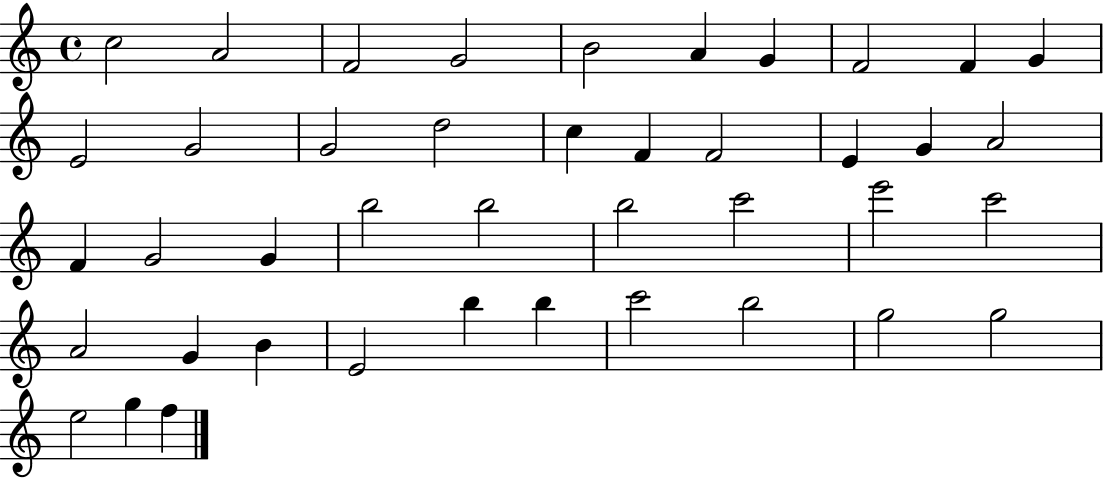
C5/h A4/h F4/h G4/h B4/h A4/q G4/q F4/h F4/q G4/q E4/h G4/h G4/h D5/h C5/q F4/q F4/h E4/q G4/q A4/h F4/q G4/h G4/q B5/h B5/h B5/h C6/h E6/h C6/h A4/h G4/q B4/q E4/h B5/q B5/q C6/h B5/h G5/h G5/h E5/h G5/q F5/q